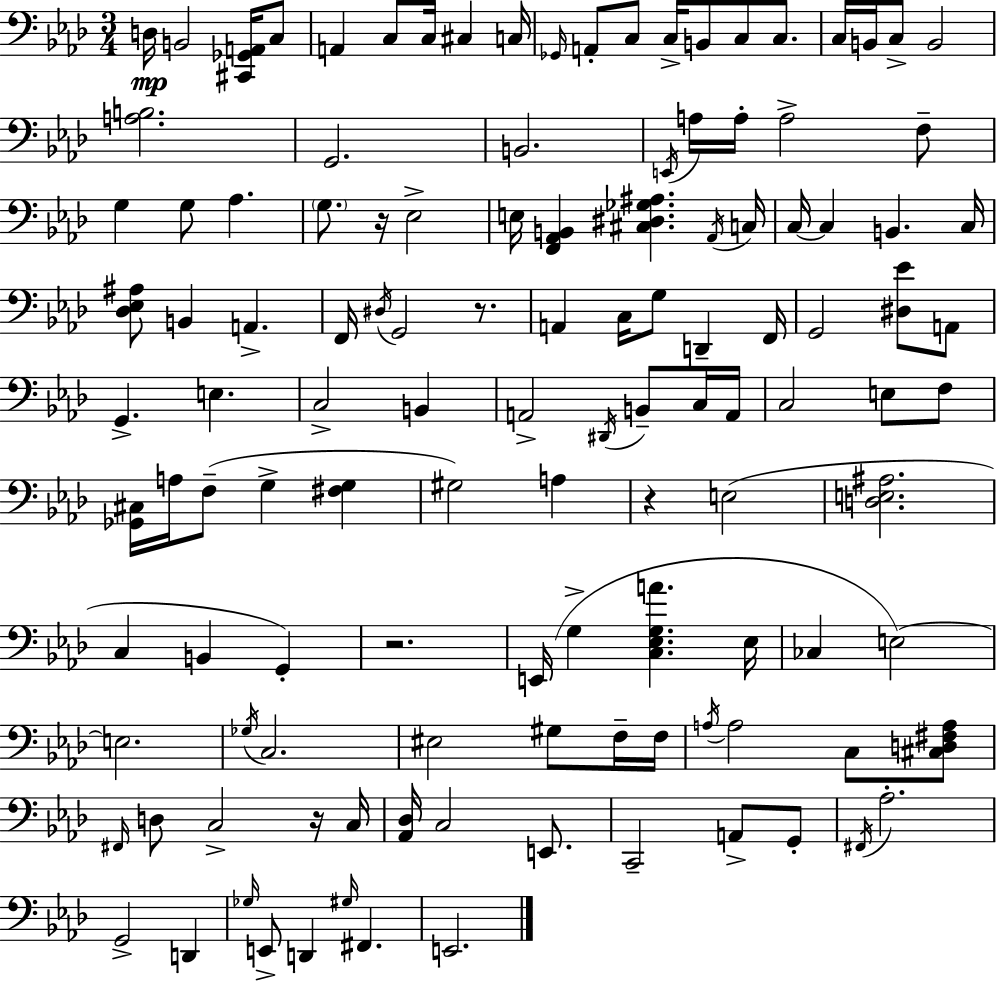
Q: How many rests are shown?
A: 5